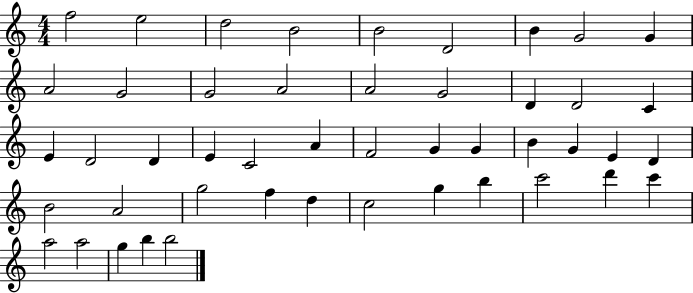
X:1
T:
M:4/4
L:1/8
K:C
f4 e4 | d4 B4 | B4 D4 | B2 G4 G2 |
A4 G4 | G4 A4 | A4 G4 | D2 D4 C2 |
E2 D4 D2 | E2 C4 A2 | F4 G2 G2 | B2 G2 E2 D2 |
B4 A4 | g4 f2 d2 | c4 g2 b2 | c'4 d'2 c'2 |
a4 a4 | g2 b2 b4 |]